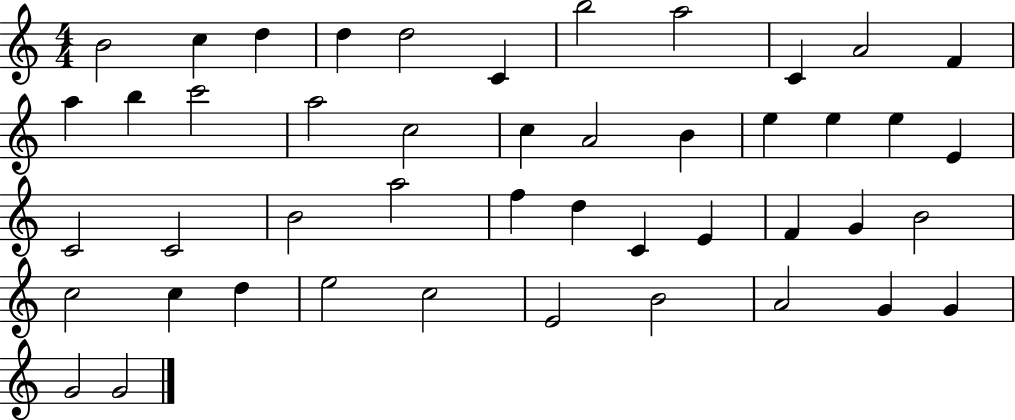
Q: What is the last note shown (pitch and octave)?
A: G4